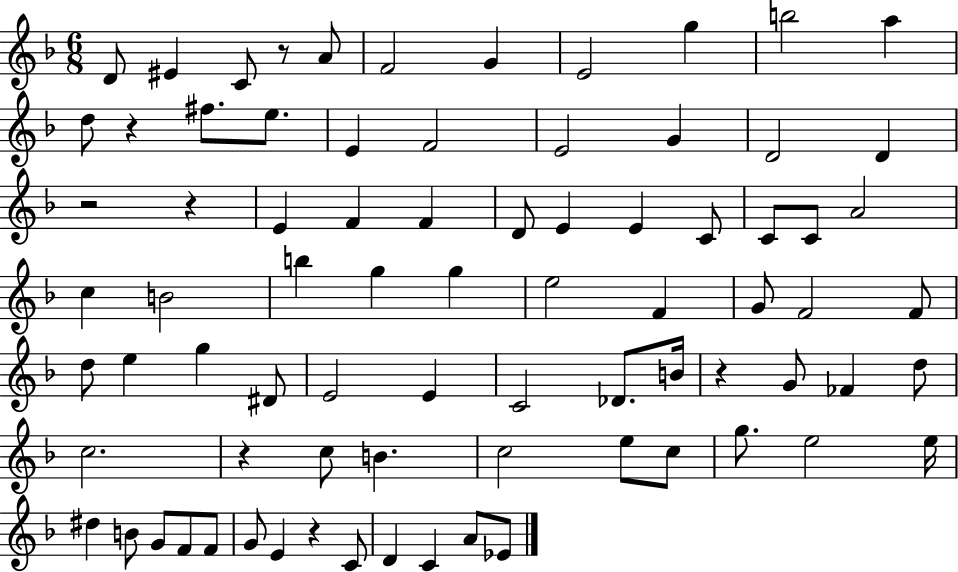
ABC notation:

X:1
T:
M:6/8
L:1/8
K:F
D ^E2 C z A | F4 G2 | E4 g2 | =b4 a2 |
d z2 ^f3/2 e3/2 | E2 F4 | E4 G2 | D4 D2 |
z4 z2 | E2 F2 F2 | D E2 E2 C | C C A4 |
c2 =B4 | =b2 g2 g2 | e4 F2 | G F4 F |
d e2 g2 ^D | E4 E2 | C4 _D3/2 =B/2 | z2 G _F2 d |
c6 | z2 c =B3 | c4 e c | g3/2 e4 e/2 |
^d2 =B G F F | G E2 z2 C | D2 C2 A _E |]